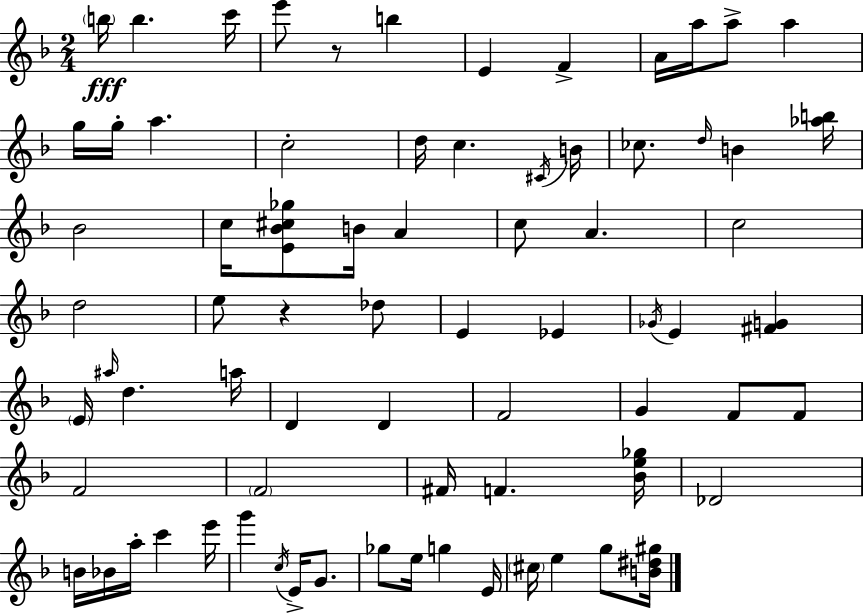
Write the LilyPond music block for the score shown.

{
  \clef treble
  \numericTimeSignature
  \time 2/4
  \key d \minor
  \parenthesize b''16\fff b''4. c'''16 | e'''8 r8 b''4 | e'4 f'4-> | a'16 a''16 a''8-> a''4 | \break g''16 g''16-. a''4. | c''2-. | d''16 c''4. \acciaccatura { cis'16 } b'16 | ces''8. \grace { d''16 } b'4 <aes'' b''>16 | \break bes'2 | c''16 <e' bes' cis'' ges''>8 b'16 a'4 | c''8 a'4. | c''2 | \break d''2 | e''8 r4 des''8 | e'4 ees'4 | \acciaccatura { ges'16 } e'4 <fis' g'>4 | \break \parenthesize e'16 \grace { ais''16 } d''4. a''16 | d'4 d'4 | f'2 | g'4 f'8 f'8 | \break f'2 | \parenthesize f'2 | fis'16 f'4. <bes' e'' ges''>16 | des'2 | \break b'16 bes'16 a''16-. c'''4 e'''16 | g'''4 \acciaccatura { c''16 } e'16-> g'8. | ges''8 e''16 g''4 e'16 | \parenthesize cis''16 e''4 g''8 <b' dis'' gis''>16 | \break \bar "|."
}